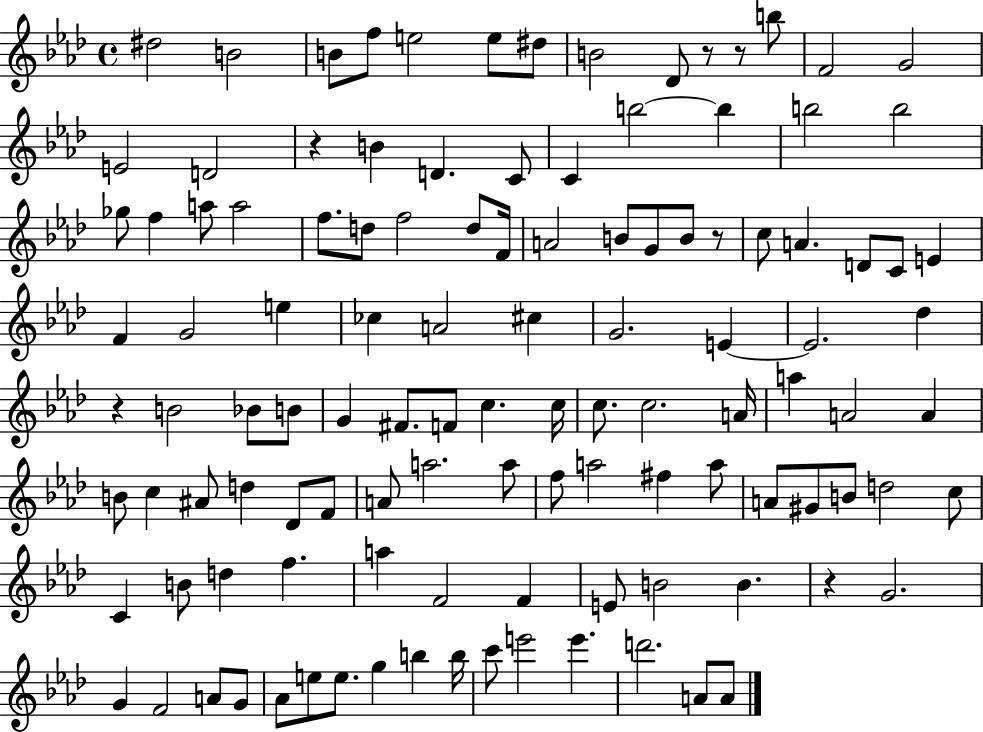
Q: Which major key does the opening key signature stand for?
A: Ab major